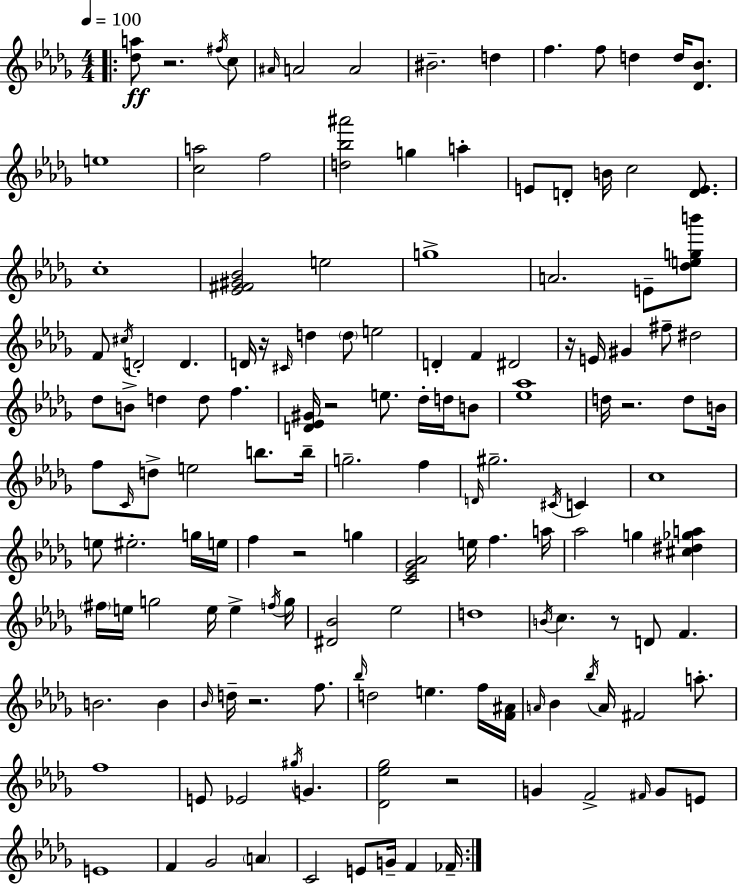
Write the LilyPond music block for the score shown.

{
  \clef treble
  \numericTimeSignature
  \time 4/4
  \key bes \minor
  \tempo 4 = 100
  \repeat volta 2 { \bar ".|:" <des'' a''>8\ff r2. \acciaccatura { fis''16 } c''8 | \grace { ais'16 } a'2 a'2 | bis'2.-- d''4 | f''4. f''8 d''4 d''16 <des' bes'>8. | \break e''1 | <c'' a''>2 f''2 | <d'' bes'' ais'''>2 g''4 a''4-. | e'8 d'8-. b'16 c''2 <d' e'>8. | \break c''1-. | <ees' fis' gis' bes'>2 e''2 | g''1-> | a'2. e'8-- <des'' e'' g'' b'''>8 | \break f'8 \acciaccatura { cis''16 } d'2-. d'4. | d'16 r16 \grace { cis'16 } d''4 \parenthesize d''8 e''2 | d'4-. f'4 dis'2 | r16 e'16 gis'4 fis''8-- dis''2 | \break des''8 b'8-> d''4 d''8 f''4. | <d' ees' gis'>16 r2 e''8. des''16-. d''16 b'8 | <ees'' aes''>1 | d''16 r2. d''8 b'16 | \break f''8 \grace { c'16 } d''8-> e''2 b''8. b''16-- | g''2.-- f''4 | \grace { d'16 } gis''2.-- \acciaccatura { cis'16 } c'4 | c''1 | \break e''8 eis''2.-. g''16 e''16 | f''4 r2 g''4 | <c' ees' ges' aes'>2 e''16 f''4. a''16 | aes''2 g''4 <cis'' dis'' ges'' a''>4 | \break \parenthesize fis''16 e''16 g''2 e''16 e''4-> \acciaccatura { f''16 } g''16 | <dis' bes'>2 ees''2 | d''1 | \acciaccatura { b'16 } c''4. r8 d'8 f'4. | \break b'2. b'4 | \grace { bes'16 } d''16-- r2. f''8. | \grace { bes''16 } d''2 e''4. f''16 <f' ais'>16 | \grace { a'16 } bes'4 \acciaccatura { bes''16 } a'16 fis'2 a''8.-. | \break f''1 | e'8 ees'2 \acciaccatura { gis''16 } g'4. | <des' ees'' ges''>2 r2 | g'4 f'2-> \grace { fis'16 } g'8 e'8 | \break e'1 | f'4 ges'2 \parenthesize a'4 | c'2 e'8 g'16-- f'4 fes'16-- | }
}